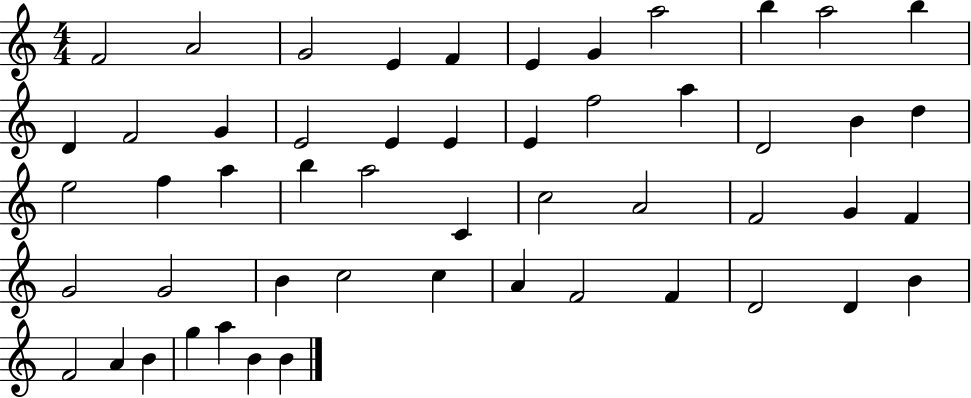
X:1
T:
M:4/4
L:1/8
K:C
F4 A4 | G4 E2 F2 | E2 G2 a4 | b2 a4 b2 |
D2 F4 G2 | E4 E2 E2 | E2 f4 a2 | D4 B2 d2 |
e4 f2 a2 | b2 a4 C2 | c4 A4 | F4 G2 F2 |
G4 G4 | B2 c4 c2 | A2 F4 F2 | D4 D2 B2 |
F4 A2 B2 | g2 a2 B2 B2 |]